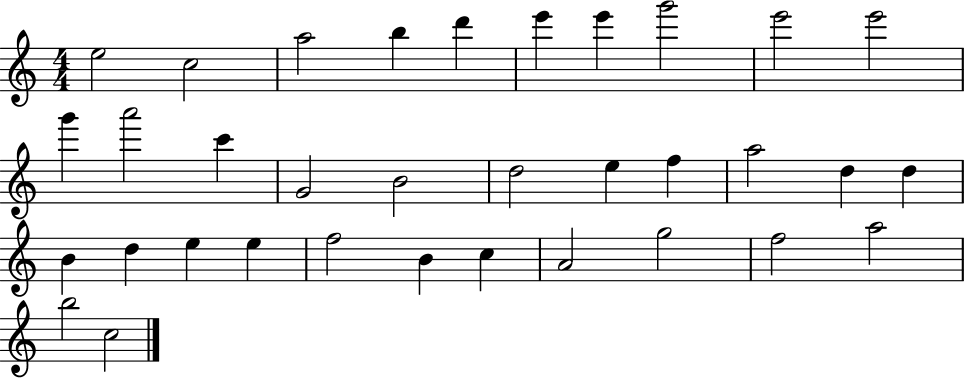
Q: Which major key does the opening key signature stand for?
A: C major